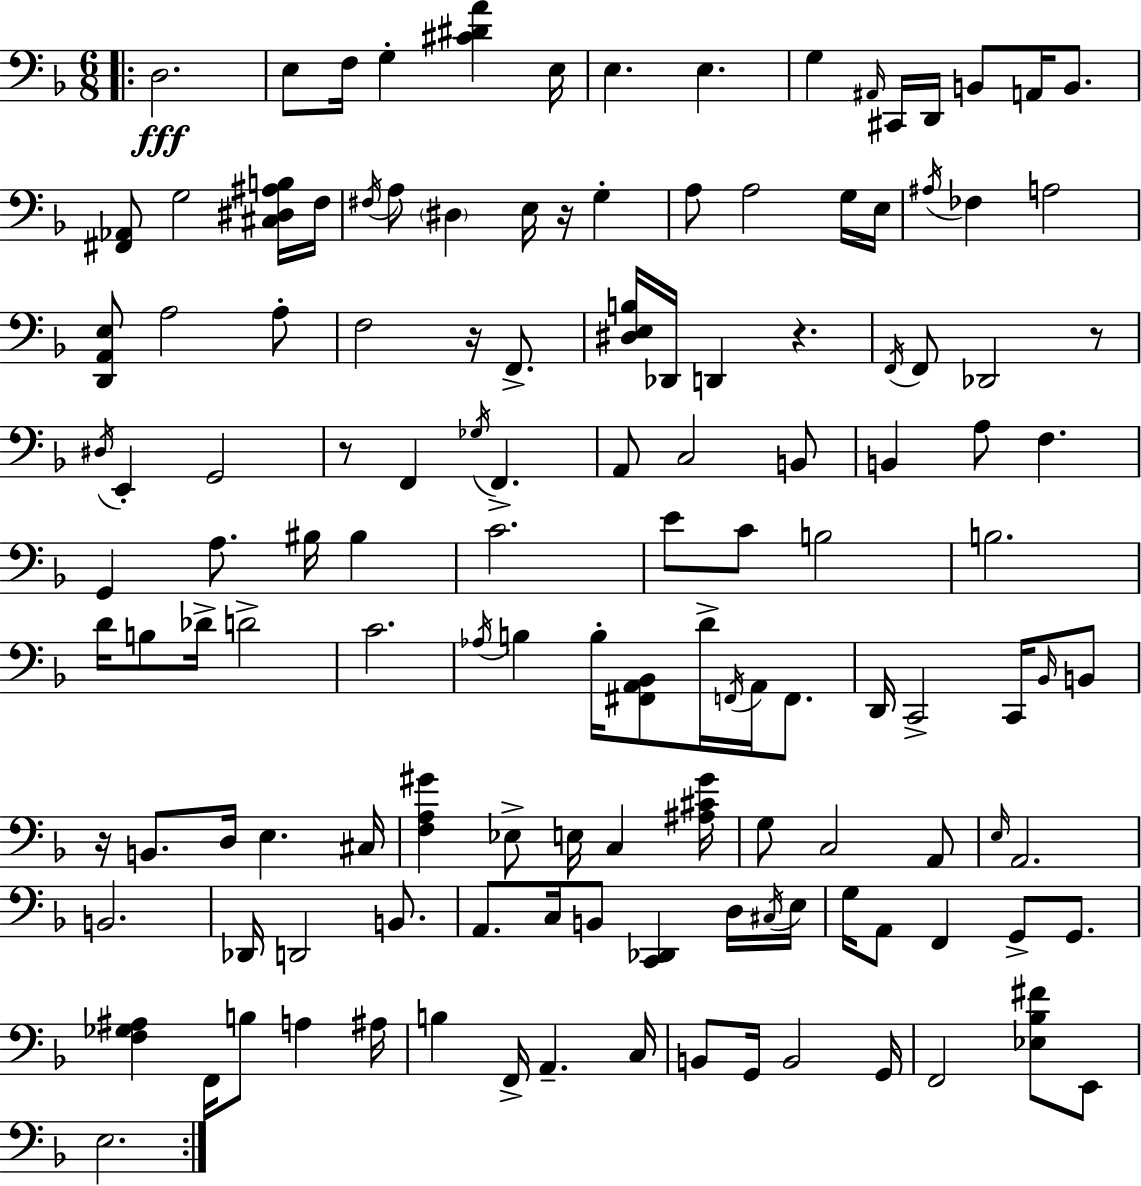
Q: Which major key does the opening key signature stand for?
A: F major